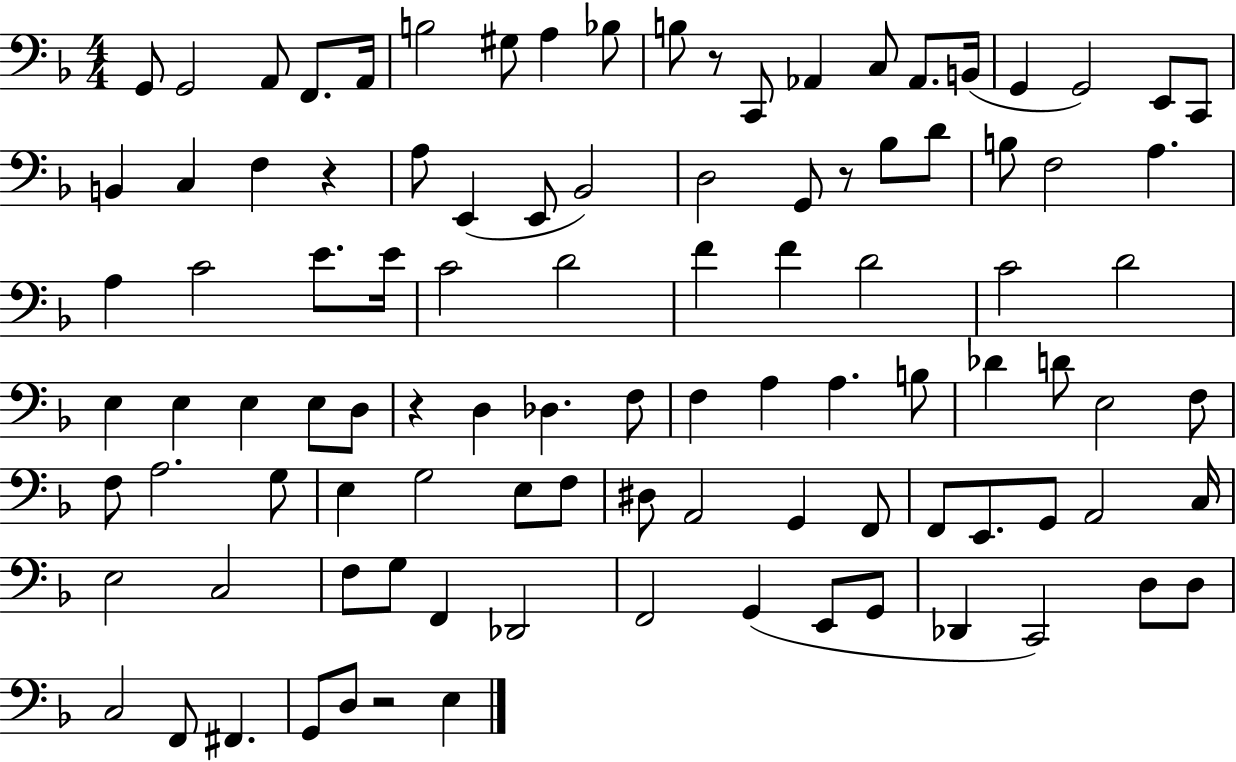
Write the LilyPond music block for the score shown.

{
  \clef bass
  \numericTimeSignature
  \time 4/4
  \key f \major
  g,8 g,2 a,8 f,8. a,16 | b2 gis8 a4 bes8 | b8 r8 c,8 aes,4 c8 aes,8. b,16( | g,4 g,2) e,8 c,8 | \break b,4 c4 f4 r4 | a8 e,4( e,8 bes,2) | d2 g,8 r8 bes8 d'8 | b8 f2 a4. | \break a4 c'2 e'8. e'16 | c'2 d'2 | f'4 f'4 d'2 | c'2 d'2 | \break e4 e4 e4 e8 d8 | r4 d4 des4. f8 | f4 a4 a4. b8 | des'4 d'8 e2 f8 | \break f8 a2. g8 | e4 g2 e8 f8 | dis8 a,2 g,4 f,8 | f,8 e,8. g,8 a,2 c16 | \break e2 c2 | f8 g8 f,4 des,2 | f,2 g,4( e,8 g,8 | des,4 c,2) d8 d8 | \break c2 f,8 fis,4. | g,8 d8 r2 e4 | \bar "|."
}